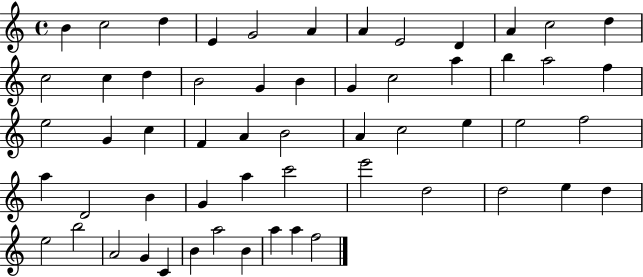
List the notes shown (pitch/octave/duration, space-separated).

B4/q C5/h D5/q E4/q G4/h A4/q A4/q E4/h D4/q A4/q C5/h D5/q C5/h C5/q D5/q B4/h G4/q B4/q G4/q C5/h A5/q B5/q A5/h F5/q E5/h G4/q C5/q F4/q A4/q B4/h A4/q C5/h E5/q E5/h F5/h A5/q D4/h B4/q G4/q A5/q C6/h E6/h D5/h D5/h E5/q D5/q E5/h B5/h A4/h G4/q C4/q B4/q A5/h B4/q A5/q A5/q F5/h